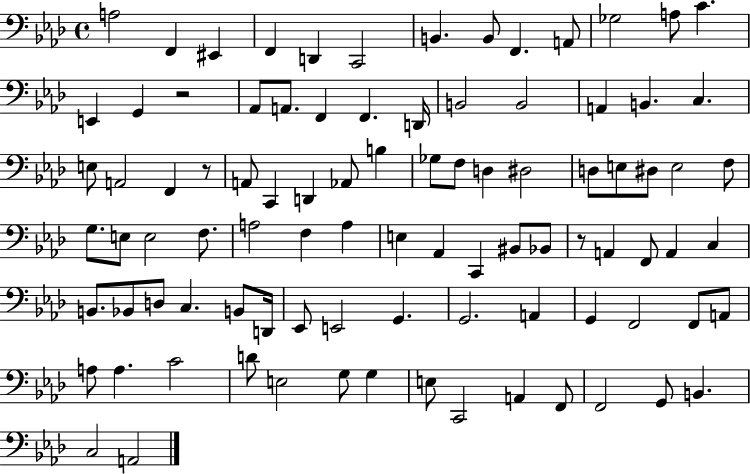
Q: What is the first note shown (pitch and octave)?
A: A3